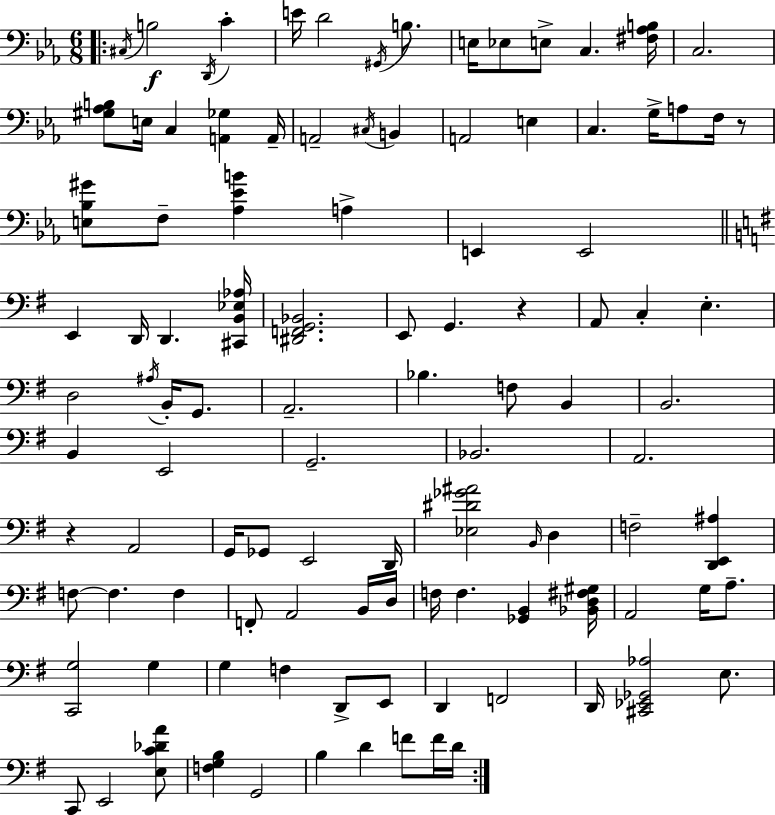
{
  \clef bass
  \numericTimeSignature
  \time 6/8
  \key ees \major
  \repeat volta 2 { \bar ".|:" \acciaccatura { cis16 }\f b2 \acciaccatura { d,16 } c'4-. | e'16 d'2 \acciaccatura { gis,16 } b8. | e16 ees8 e8-> c4. <fis aes b>16 | c2. | \break <gis aes b>8 e16 c4 <a, ges>4 a,16-- | a,2-- \acciaccatura { cis16 } b,4 | a,2 e4 | c4. g16-> a8 f16 r8 | \break <e bes gis'>8 f8-- <aes ees' b'>4 a4-> | e,4 e,2 | \bar "||" \break \key e \minor e,4 d,16 d,4. <cis, b, ees aes>16 | <dis, f, g, bes,>2. | e,8 g,4. r4 | a,8 c4-. e4.-. | \break d2 \acciaccatura { ais16 } b,16-. g,8. | a,2.-- | bes4. f8 b,4 | b,2. | \break b,4 e,2 | g,2.-- | bes,2. | a,2. | \break r4 a,2 | g,16 ges,8 e,2 d,16 | <ees dis' ges' ais'>2 \grace { b,16 } d4 | f2-- <d, e, ais>4 | \break f8~ f4. f4 | f,8-. a,2 b,16 d16 | f16 f4. <ges, b,>4 <bes, d fis gis>16 | a,2 g16 a8.-- | \break <c, g>2 g4 | g4 f4 d,8-> e,8 | d,4 f,2 | d,16 <cis, ees, ges, aes>2 e8. | \break c,8 e,2 <e c' des' a'>8 | <f g b>4 g,2 | b4 d'4 f'8 f'16 d'16 | }
}